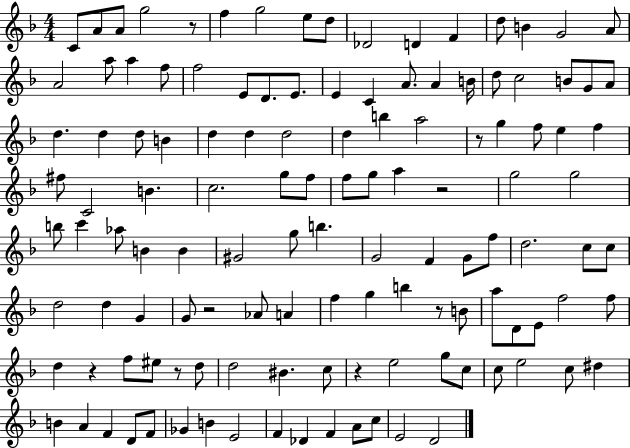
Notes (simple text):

C4/e A4/e A4/e G5/h R/e F5/q G5/h E5/e D5/e Db4/h D4/q F4/q D5/e B4/q G4/h A4/e A4/h A5/e A5/q F5/e F5/h E4/e D4/e. E4/e. E4/q C4/q A4/e. A4/q B4/s D5/e C5/h B4/e G4/e A4/e D5/q. D5/q D5/e B4/q D5/q D5/q D5/h D5/q B5/q A5/h R/e G5/q F5/e E5/q F5/q F#5/e C4/h B4/q. C5/h. G5/e F5/e F5/e G5/e A5/q R/h G5/h G5/h B5/e C6/q Ab5/e B4/q B4/q G#4/h G5/e B5/q. G4/h F4/q G4/e F5/e D5/h. C5/e C5/e D5/h D5/q G4/q G4/e R/h Ab4/e A4/q F5/q G5/q B5/q R/e B4/e A5/e D4/e E4/e F5/h F5/e D5/q R/q F5/e E#5/e R/e D5/e D5/h B#4/q. C5/e R/q E5/h G5/e C5/e C5/e E5/h C5/e D#5/q B4/q A4/q F4/q D4/e F4/e Gb4/q B4/q E4/h F4/q Db4/q F4/q A4/e C5/e E4/h D4/h